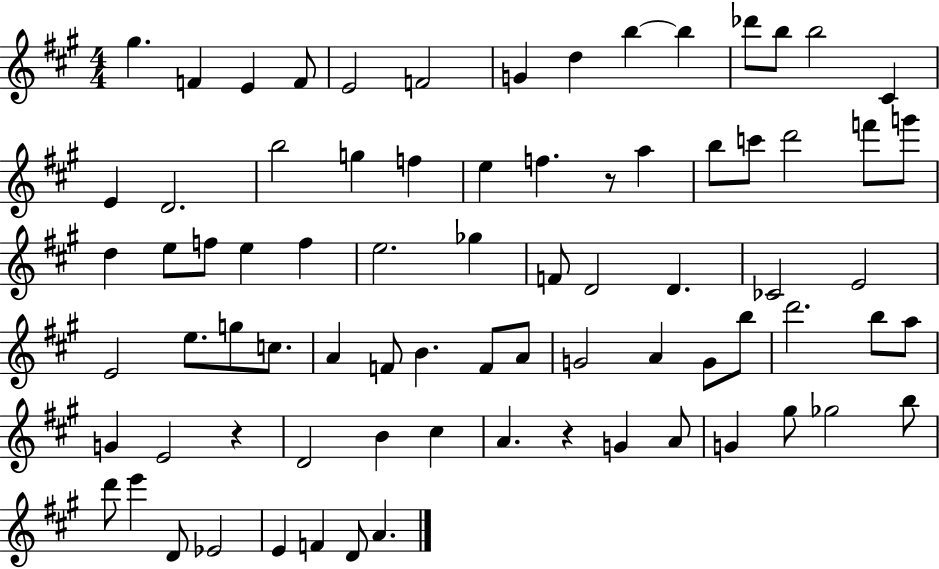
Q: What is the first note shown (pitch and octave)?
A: G#5